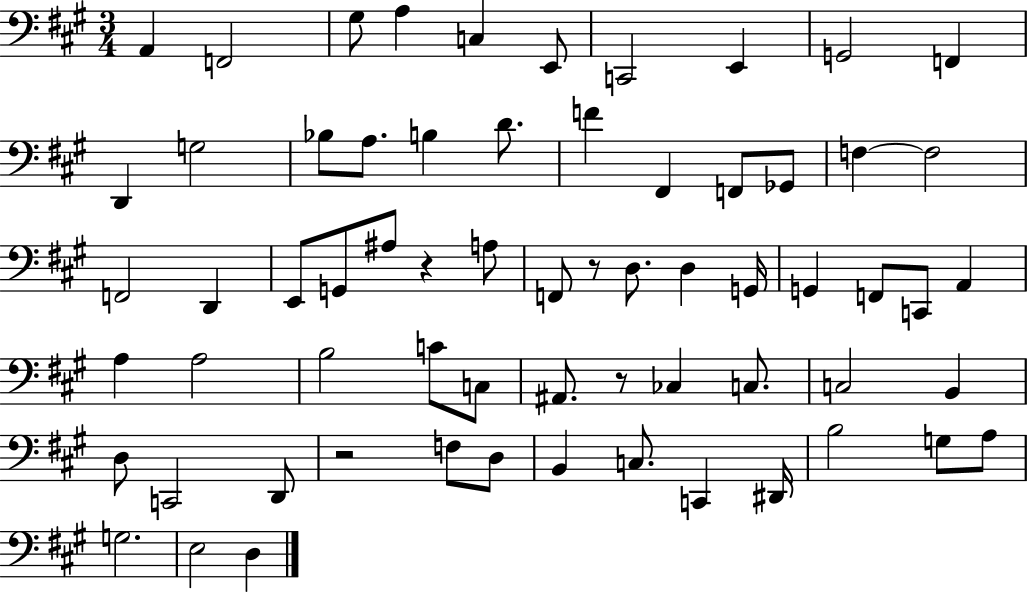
X:1
T:
M:3/4
L:1/8
K:A clef=bass
A,,2 =F,,4 | G, A,2 =C,2 E,, | =C,,4 E,,2 | =G,,4 =F,,2 |
D,,2 =G,4 | _B, A,3/2 =B,2 D3/2 | =F2 ^F,,2 =F,, _G,, | =F,2- =F,4 |
=F,,4 D,,2 | E,, =G,, ^A, z2 =A, | =F,, z D,3/2 D,2 =G,,/2 | =G,,2 =F,, =C,, A,,2 |
A,2 A,4 | B,4 =C =C, | ^A,,3/2 z _C,2 =C,3/2 | =C,4 B,,2 |
D, =C,,4 D,, | z4 =F, D, | B,,2 =C,3/2 =C,,2 ^D,,/2 | B,4 =G, A, |
=G,6 | E,4 D,2 |]